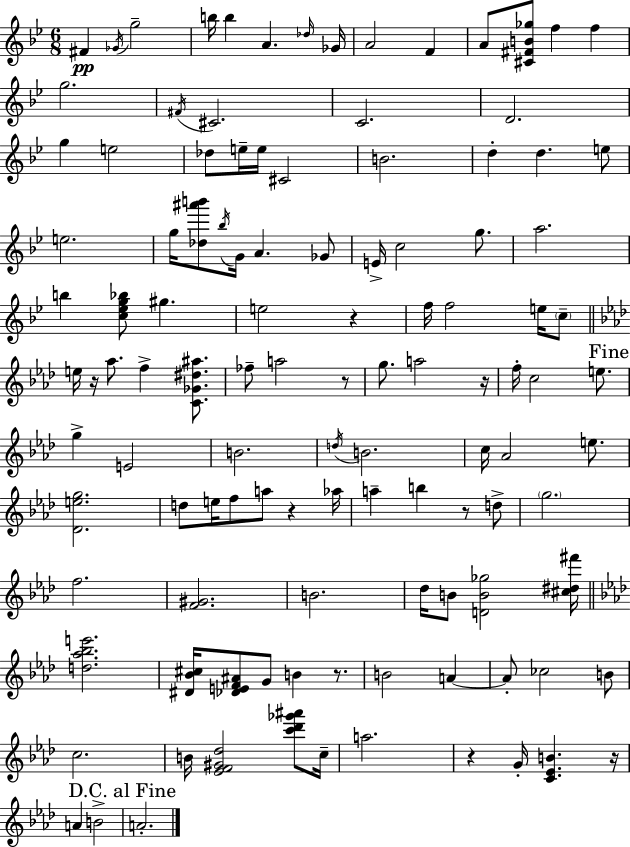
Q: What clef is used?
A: treble